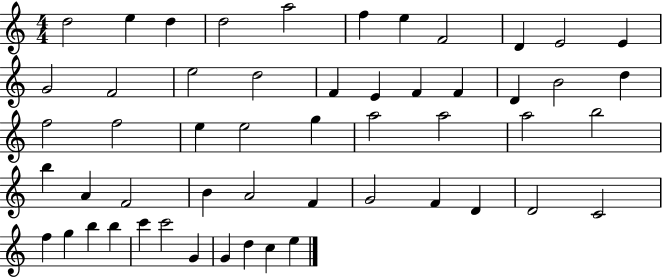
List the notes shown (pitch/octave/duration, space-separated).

D5/h E5/q D5/q D5/h A5/h F5/q E5/q F4/h D4/q E4/h E4/q G4/h F4/h E5/h D5/h F4/q E4/q F4/q F4/q D4/q B4/h D5/q F5/h F5/h E5/q E5/h G5/q A5/h A5/h A5/h B5/h B5/q A4/q F4/h B4/q A4/h F4/q G4/h F4/q D4/q D4/h C4/h F5/q G5/q B5/q B5/q C6/q C6/h G4/q G4/q D5/q C5/q E5/q